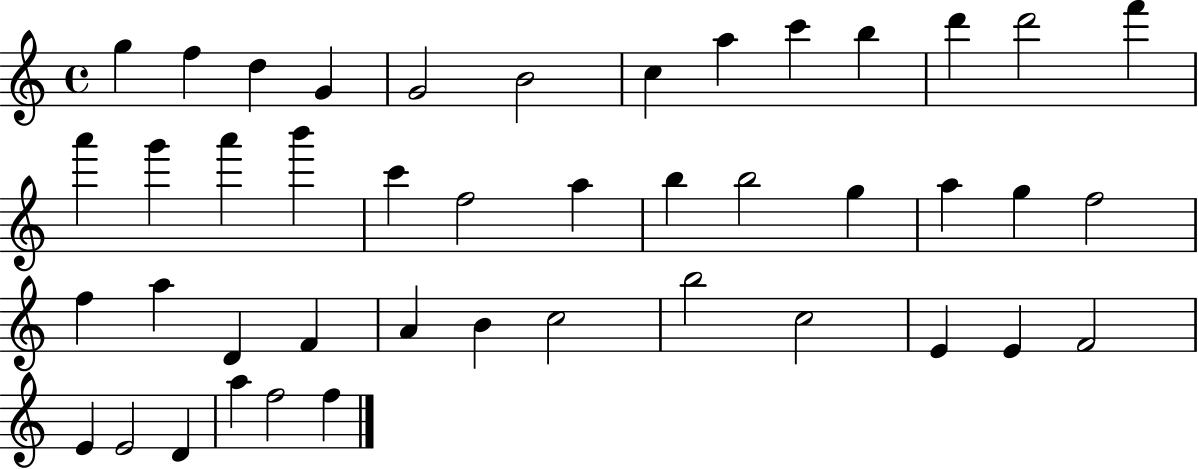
X:1
T:
M:C
L:1/8
K:C
g2 f2 d2 G2 | G4 B4 | c2 a2 c'2 b2 | d'2 d'4 f'2 |
a'2 g'2 a'2 b'2 | c'2 f4 a2 | b2 b4 g2 | a2 g2 f4 |
f2 a2 D2 F2 | A2 B2 c4 | b4 c4 | E2 E2 F4 |
E2 E4 D2 | a2 f4 f2 |]